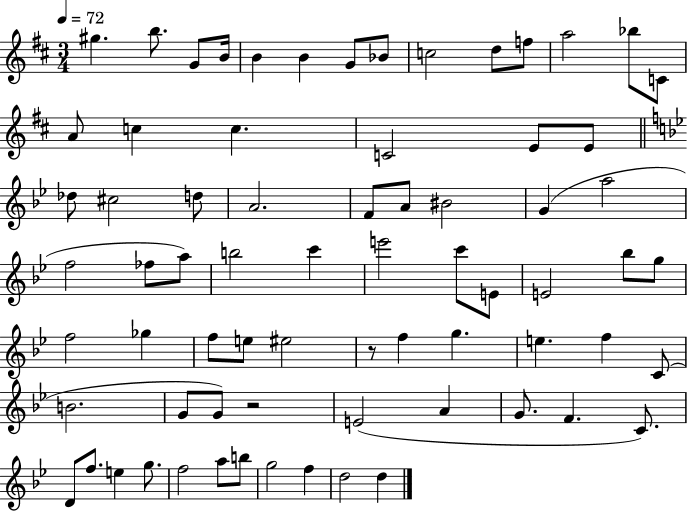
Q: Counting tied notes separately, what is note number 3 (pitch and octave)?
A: G4